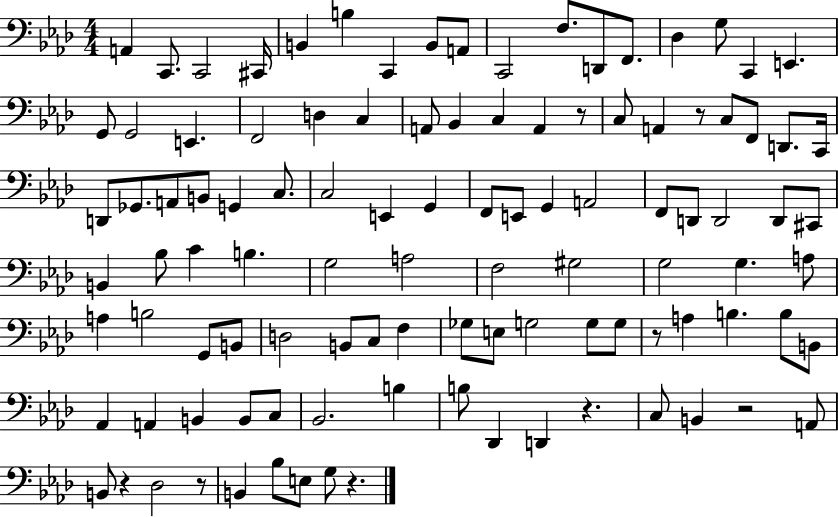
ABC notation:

X:1
T:
M:4/4
L:1/8
K:Ab clef=bass
=A,,2 C,,3/2 C,,4 ^C,,/2 | =B,,2 =B,2 C,,2 =B,, =A,, | C,,4 F,3/2 =D,, F,,3/2 | D,2 G, C,,2 =E,,3 |
G,, G,,4 =E,,3 | F,,4 =D,2 C,2 | =A,, B,,2 C,2 =A,,2 z | C, =A,,2 z C, F,, =D,,3/2 C,,/2 |
=D,, _G,,3/2 =A,, =B,, =G,,2 C,3/2 | C,4 =E,,2 G,,2 | F,, =E,, G,,2 =A,,4 | F,, =D,, =D,,4 =D,, ^C,, |
=B,,2 _B, C2 =B,3 | G,4 =A,4 | F,4 ^G,4 | G,4 G,3 =A, |
=A,2 =B,4 G,, =B,, | =D,4 =B,, C, F,2 | _G, =E, =G,4 =G, =G, | z =A,2 =B,3 =B, =B,, |
A,,2 =A,,2 =B,,2 =B,, C, | B,,6 =B,2 | =B, D,,2 =D,,2 z3 | C, =B,,2 z4 =A,, |
=B,, z2 D,4 z | =B,,2 _B, =E, G, z3 |]